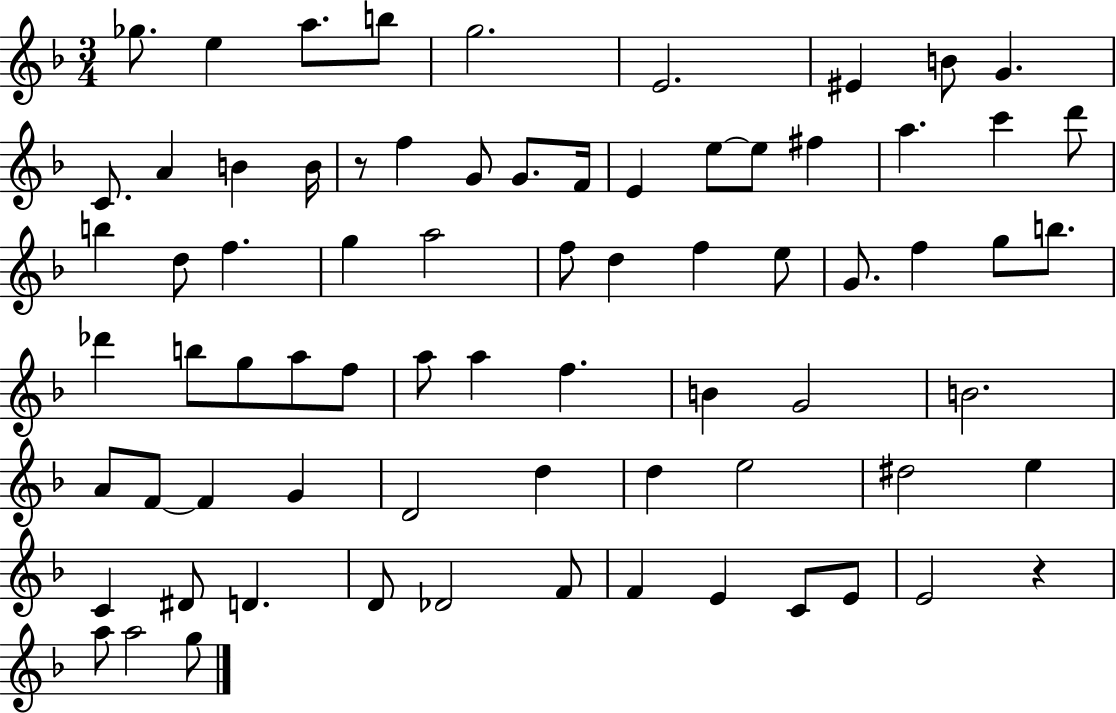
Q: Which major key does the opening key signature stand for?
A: F major